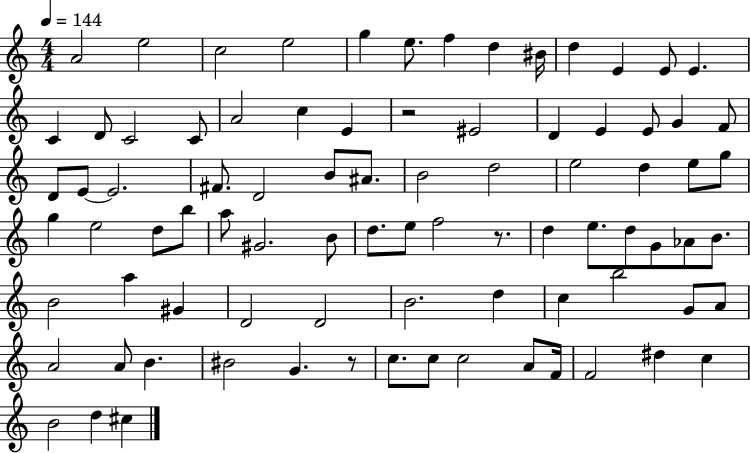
{
  \clef treble
  \numericTimeSignature
  \time 4/4
  \key c \major
  \tempo 4 = 144
  a'2 e''2 | c''2 e''2 | g''4 e''8. f''4 d''4 bis'16 | d''4 e'4 e'8 e'4. | \break c'4 d'8 c'2 c'8 | a'2 c''4 e'4 | r2 eis'2 | d'4 e'4 e'8 g'4 f'8 | \break d'8 e'8~ e'2. | fis'8. d'2 b'8 ais'8. | b'2 d''2 | e''2 d''4 e''8 g''8 | \break g''4 e''2 d''8 b''8 | a''8 gis'2. b'8 | d''8. e''8 f''2 r8. | d''4 e''8. d''8 g'8 aes'8 b'8. | \break b'2 a''4 gis'4 | d'2 d'2 | b'2. d''4 | c''4 b''2 g'8 a'8 | \break a'2 a'8 b'4. | bis'2 g'4. r8 | c''8. c''8 c''2 a'8 f'16 | f'2 dis''4 c''4 | \break b'2 d''4 cis''4 | \bar "|."
}